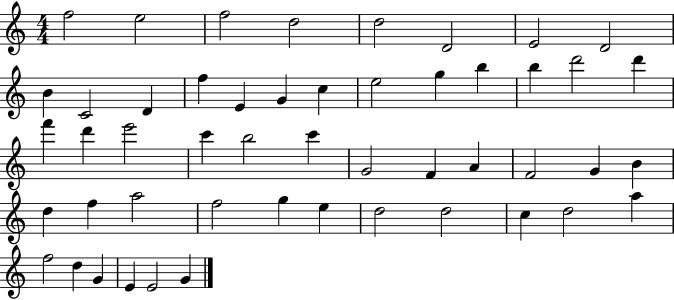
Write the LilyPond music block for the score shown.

{
  \clef treble
  \numericTimeSignature
  \time 4/4
  \key c \major
  f''2 e''2 | f''2 d''2 | d''2 d'2 | e'2 d'2 | \break b'4 c'2 d'4 | f''4 e'4 g'4 c''4 | e''2 g''4 b''4 | b''4 d'''2 d'''4 | \break f'''4 d'''4 e'''2 | c'''4 b''2 c'''4 | g'2 f'4 a'4 | f'2 g'4 b'4 | \break d''4 f''4 a''2 | f''2 g''4 e''4 | d''2 d''2 | c''4 d''2 a''4 | \break f''2 d''4 g'4 | e'4 e'2 g'4 | \bar "|."
}